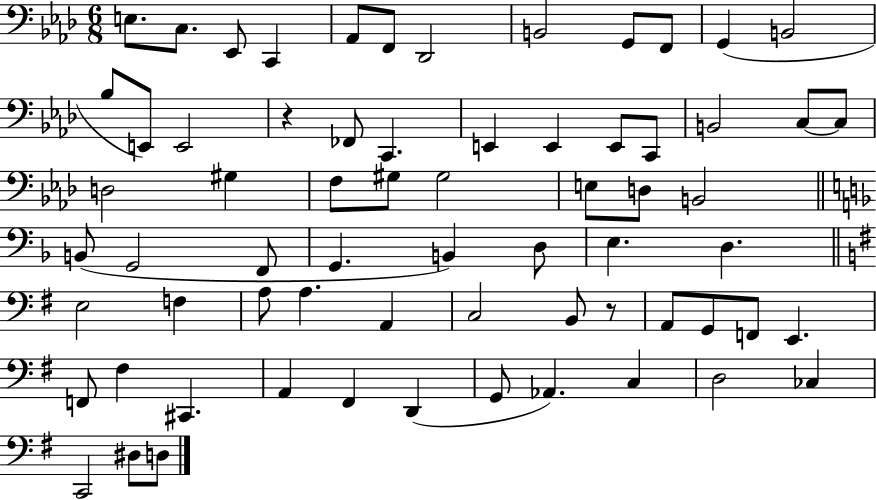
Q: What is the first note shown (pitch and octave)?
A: E3